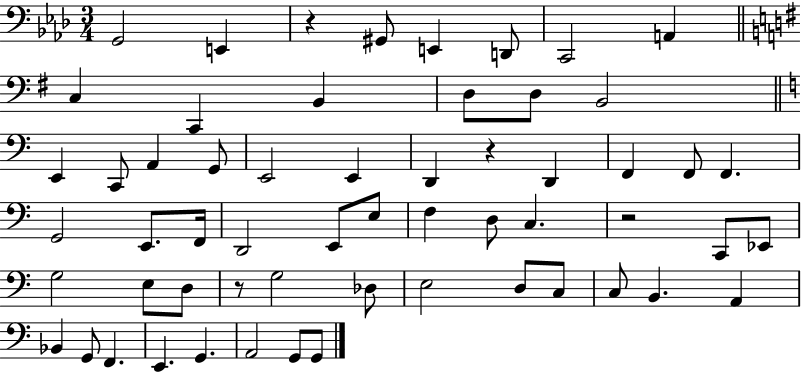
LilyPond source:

{
  \clef bass
  \numericTimeSignature
  \time 3/4
  \key aes \major
  g,2 e,4 | r4 gis,8 e,4 d,8 | c,2 a,4 | \bar "||" \break \key g \major c4 c,4 b,4 | d8 d8 b,2 | \bar "||" \break \key a \minor e,4 c,8 a,4 g,8 | e,2 e,4 | d,4 r4 d,4 | f,4 f,8 f,4. | \break g,2 e,8. f,16 | d,2 e,8 e8 | f4 d8 c4. | r2 c,8 ees,8 | \break g2 e8 d8 | r8 g2 des8 | e2 d8 c8 | c8 b,4. a,4 | \break bes,4 g,8 f,4. | e,4. g,4. | a,2 g,8 g,8 | \bar "|."
}